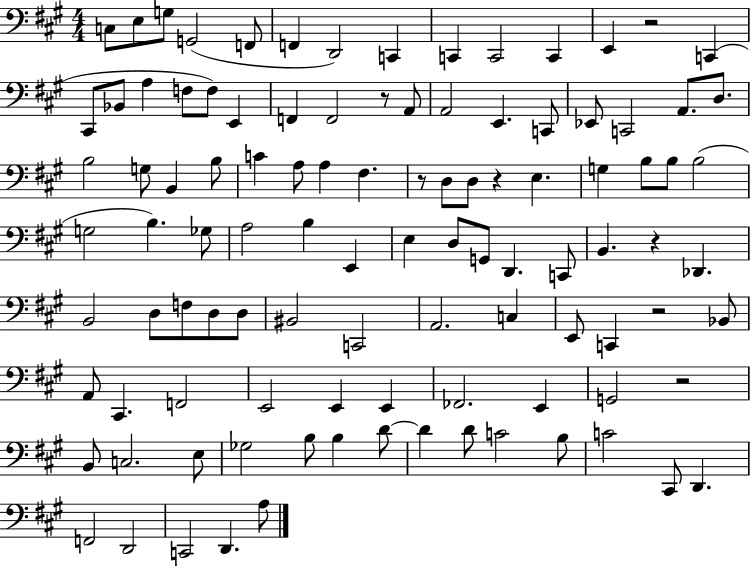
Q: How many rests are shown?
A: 7